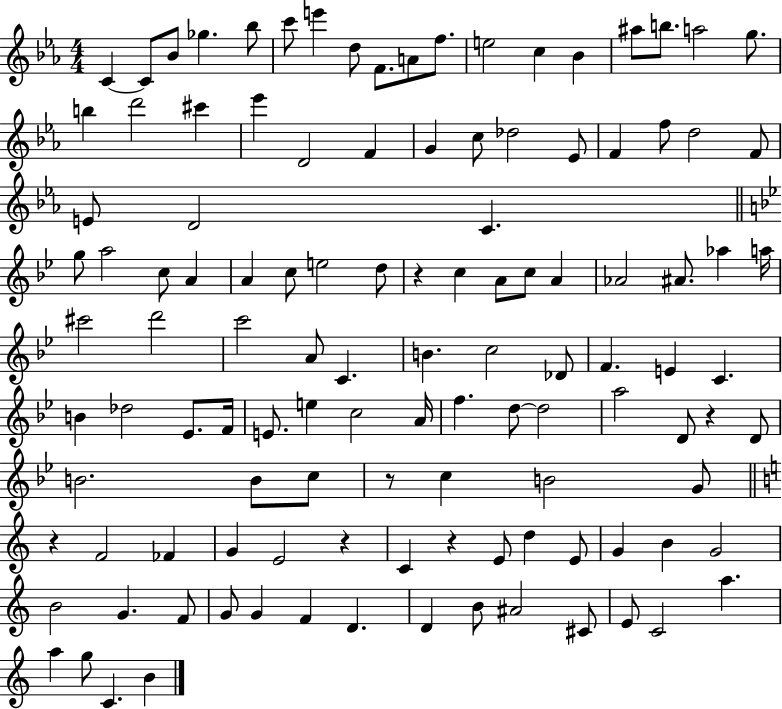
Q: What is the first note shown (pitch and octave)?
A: C4